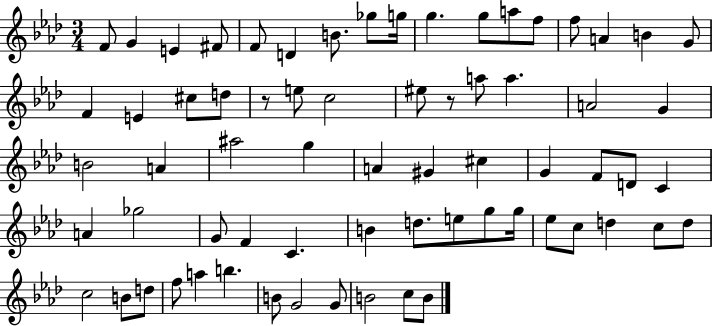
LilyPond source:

{
  \clef treble
  \numericTimeSignature
  \time 3/4
  \key aes \major
  f'8 g'4 e'4 fis'8 | f'8 d'4 b'8. ges''8 g''16 | g''4. g''8 a''8 f''8 | f''8 a'4 b'4 g'8 | \break f'4 e'4 cis''8 d''8 | r8 e''8 c''2 | eis''8 r8 a''8 a''4. | a'2 g'4 | \break b'2 a'4 | ais''2 g''4 | a'4 gis'4 cis''4 | g'4 f'8 d'8 c'4 | \break a'4 ges''2 | g'8 f'4 c'4. | b'4 d''8. e''8 g''8 g''16 | ees''8 c''8 d''4 c''8 d''8 | \break c''2 b'8 d''8 | f''8 a''4 b''4. | b'8 g'2 g'8 | b'2 c''8 b'8 | \break \bar "|."
}